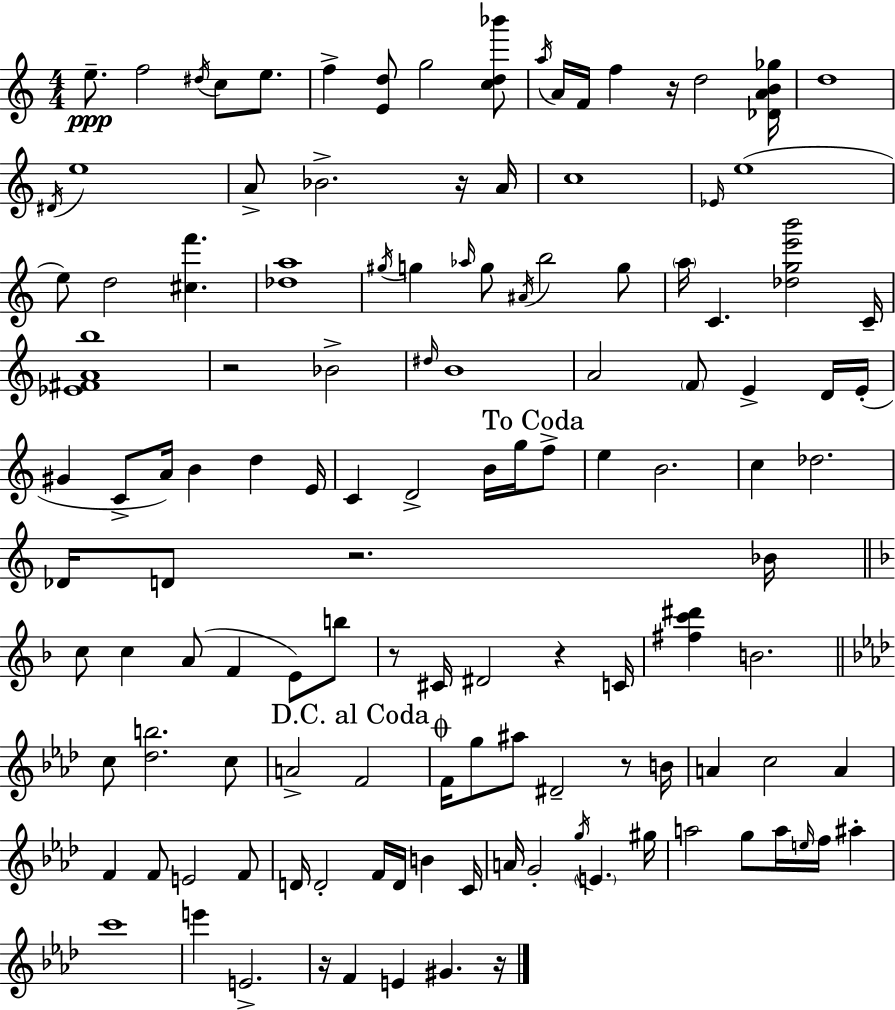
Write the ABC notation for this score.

X:1
T:
M:4/4
L:1/8
K:C
!ppp!!tenuto!e3/2 f4 {/^d/2} c e3/2 | !accent!f2 [Ed] g4 [cd_b'] | {/a/2} A/2 F/2 f2 z/2 d4 [_DAB_g]/2 | d8 |
{/^D/2} e8 | !accent!A !accent!_B6 z/2 A/2 | c8 | {_E/2} (=e8 |
e) d4 [^cf']3 | [_da]8 | {/^g/2} =g2 {_a/2} =g {/^A/2} b4 =g | a/2 C3 [_dge'b']4 !tenuto!C/2 |
[_E^FAb]8 | z4 !accent!_B4 | {^d/2} B8 | A4 F !accent!E2 D/2 (.E/2 |
^G2 !accent!C A/2) B2 d2 E/2 | C2 !accent!D4 B/2 g/2 !accent!f "^To Coda"| e2 B6 | c2 _d6 |
_D/2 =D z6 _B/2 ||
K:F
c c2 (A F2 E) =b | z ^C/2 ^D4 z2 =C/2 | [^fc'^d']2 =B6 ||
K:Fm
c [d=b]6 c | !accent!=A4 F4 "^D.C. al Coda"| !coda!F/2 g ^a !tenuto!^D4 z =B/2 | =A2 c4 =A2 |
F2 F =E4 F | =D/2 .=D4 F/2 =D/2 =B2 C/2 | =A/2 .G4 {/g/2} =E3 ^g/2 | =a4 g =a/2 {=e/2} f/2 .^a2 |
c'8 | =e'2 !accent!=E6 | z/2 F2 =E2 ^G3 z/2 |]